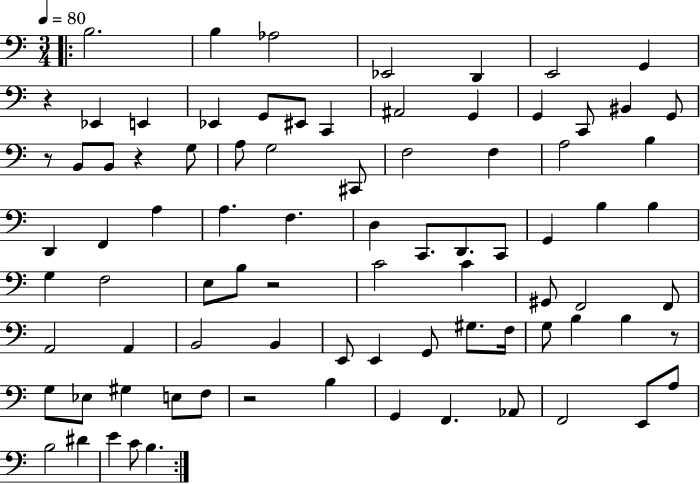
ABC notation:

X:1
T:
M:3/4
L:1/8
Q:1/4=80
K:C clef=bass
|: B,6 | B,2 _A,4 | _E,,4 D,,2 | E,,4 G,,2 |
z2 _E,,2 =E,,2 | _E,,2 G,, ^E,, C,,2 | ^A,,4 G,,2 | G,,2 C,, ^B,,2 G,, |
z B,, B,, z2 G, | A, G,4 ^C,, | F,4 F,2 | A,4 B,2 |
D,,2 F,,2 A,2 | A,3 F,3 | D,2 C,,3/2 D,,3/2 C,, | G,,2 B,2 B,2 |
G,2 F,4 | E, B, z4 | C4 C2 | ^G,, F,,4 F,, |
A,,4 A,,2 | B,,4 B,,2 | E,, E,,2 G,, ^G,3/2 F,/2 | G, B,2 B,2 z |
G, _E, ^G,2 =E, F, | z4 B,2 | G,,2 F,,3 _A,, | F,,4 E,, A, |
B,4 ^D2 | E2 C B,3 :|